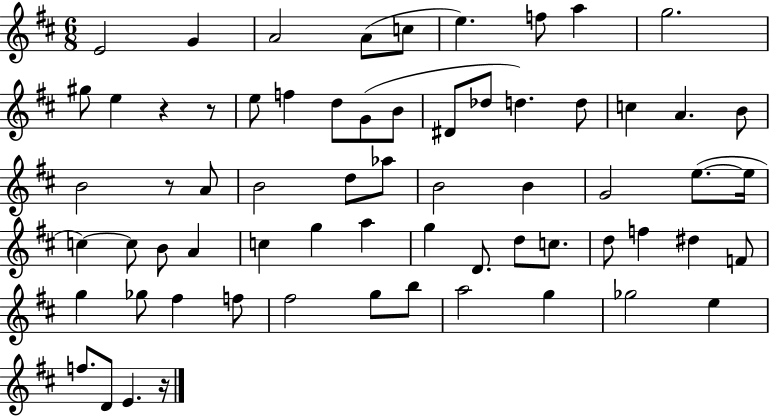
{
  \clef treble
  \numericTimeSignature
  \time 6/8
  \key d \major
  e'2 g'4 | a'2 a'8( c''8 | e''4.) f''8 a''4 | g''2. | \break gis''8 e''4 r4 r8 | e''8 f''4 d''8 g'8( b'8 | dis'8 des''8 d''4.) d''8 | c''4 a'4. b'8 | \break b'2 r8 a'8 | b'2 d''8 aes''8 | b'2 b'4 | g'2 e''8.~( e''16 | \break c''4~) c''8 b'8 a'4 | c''4 g''4 a''4 | g''4 d'8. d''8 c''8. | d''8 f''4 dis''4 f'8 | \break g''4 ges''8 fis''4 f''8 | fis''2 g''8 b''8 | a''2 g''4 | ges''2 e''4 | \break f''8. d'8 e'4. r16 | \bar "|."
}